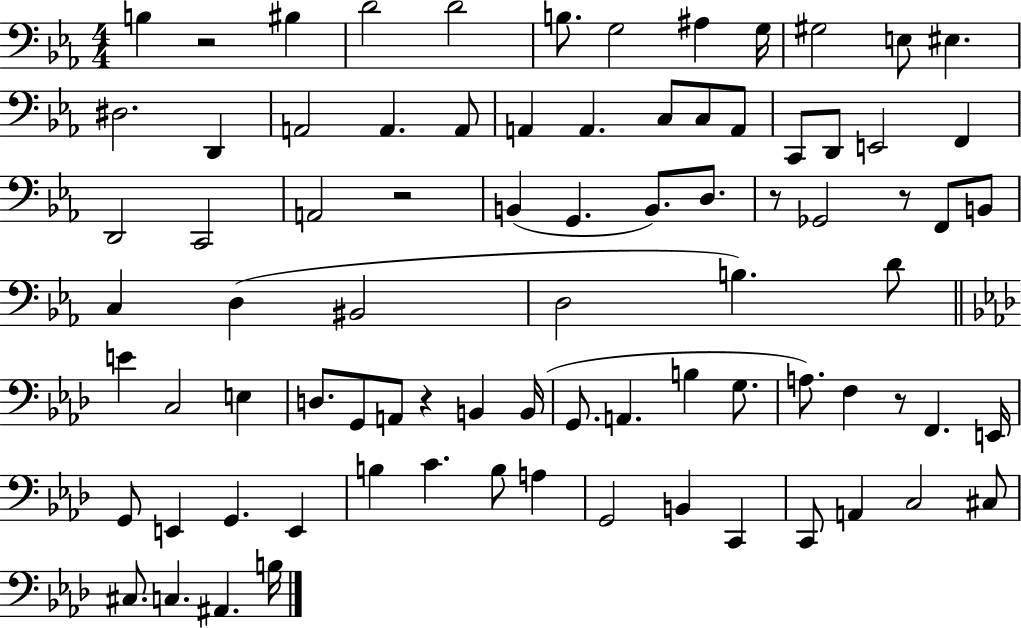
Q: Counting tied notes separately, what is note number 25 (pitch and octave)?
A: F2